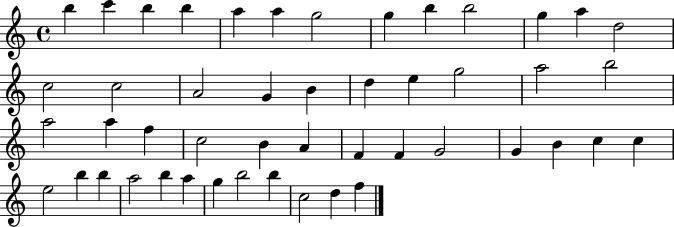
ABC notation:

X:1
T:
M:C
L:1/8
K:C
b2 c'2 b2 b2 | a2 a2 g4 | g2 b2 b4 | g2 a2 d4 |
c4 c4 | A4 G2 B2 | d2 e2 g4 | a4 b4 |
a4 a2 f2 | c4 B2 A2 | F2 F2 G4 | G2 B2 c2 c2 |
e4 b2 b2 | a4 b2 a2 | g2 b4 b2 | c4 d2 f2 |]